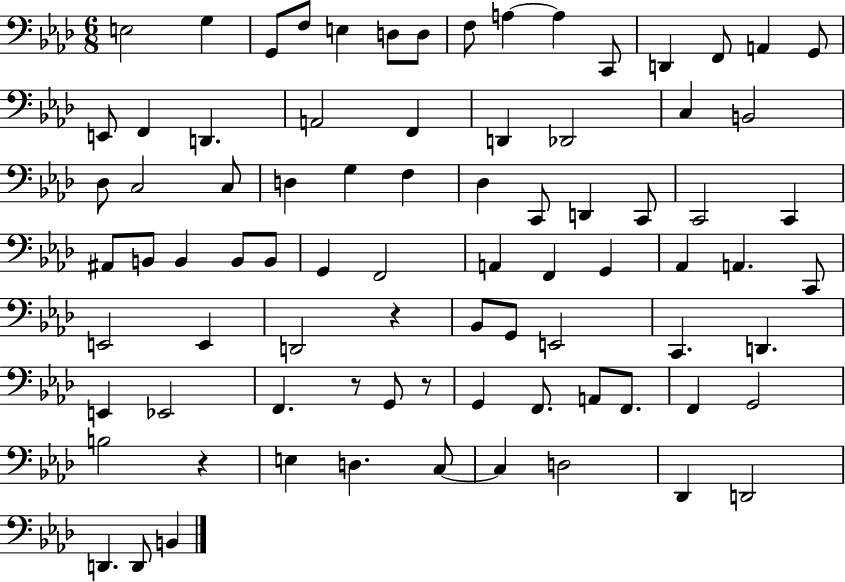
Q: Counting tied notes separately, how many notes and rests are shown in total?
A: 82